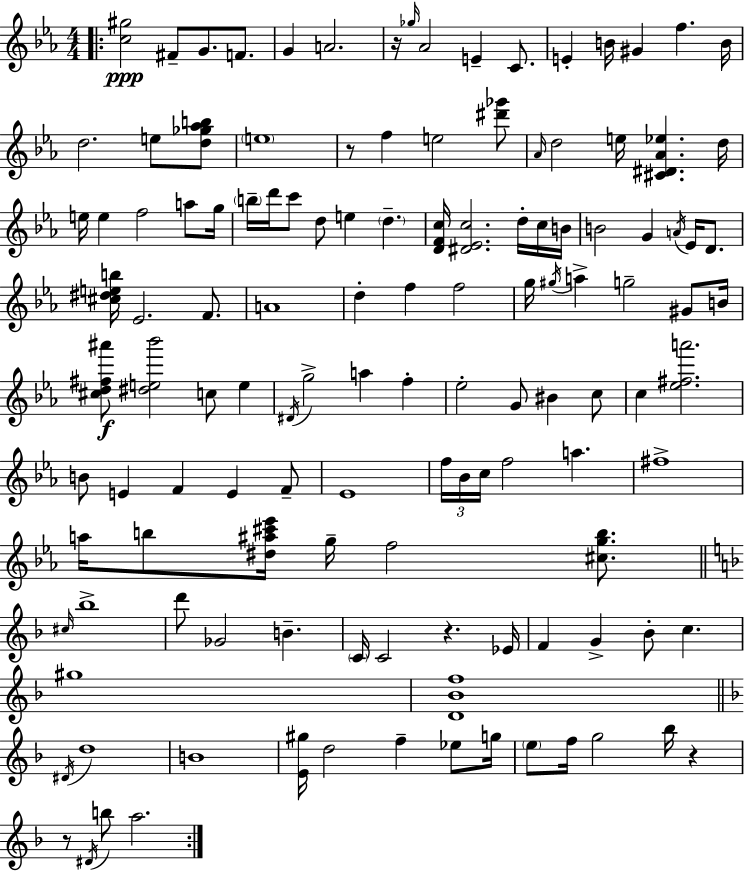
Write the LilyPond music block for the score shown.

{
  \clef treble
  \numericTimeSignature
  \time 4/4
  \key ees \major
  \repeat volta 2 { \bar ".|:" <c'' gis''>2\ppp fis'8-- g'8. f'8. | g'4 a'2. | r16 \grace { ges''16 } aes'2 e'4-- c'8. | e'4-. b'16 gis'4 f''4. b'16 | \break d''2. e''8 <d'' ges'' aes'' b''>8 | \parenthesize e''1 | r8 f''4 e''2 <dis''' ges'''>8 | \grace { aes'16 } d''2 e''16 <cis' dis' aes' ees''>4. d''16 | \break e''16 e''4 f''2 a''8 g''16 | \parenthesize b''16-- d'''16 c'''8 d''8 e''4 \parenthesize d''4.-- | <d' f' c''>16 <dis' ees' c''>2. d''16-. c''16 b'16 | b'2 g'4 \acciaccatura { a'16 } ees'16 d'8. | \break <cis'' dis'' e'' b''>16 ees'2. f'8. | a'1 | d''4-. f''4 f''2 | g''16 \acciaccatura { gis''16 } a''4-> g''2-- gis'8 b'16 | \break <cis'' d'' fis'' ais'''>8\f <dis'' e'' bes'''>2 c''8 e''4 | \acciaccatura { dis'16 } g''2-> a''4 f''4-. | ees''2-. g'8 bis'4 c''8 | c''4 <ees'' fis'' a'''>2. | \break b'8 e'4 f'4 e'4 f'8-- | ees'1 | \tuplet 3/2 { f''16 bes'16 c''16 } f''2 a''4. | fis''1-> | \break a''16 b''8 <dis'' ais'' cis''' ees'''>16 g''16-- f''2 <cis'' g'' b''>8. | \bar "||" \break \key d \minor \grace { cis''16 } bes''1-> | d'''8 ges'2 b'4.-- | \parenthesize c'16 c'2 r4. ees'16 | f'4 g'4-> bes'8-. c''4. | \break gis''1 | <d' bes' f''>1 | \bar "||" \break \key f \major \acciaccatura { dis'16 } d''1 | b'1 | <e' gis''>16 d''2 f''4-- ees''8 g''16 | \parenthesize e''8 f''16 g''2 bes''16 r4 | \break r8 \acciaccatura { dis'16 } b''8 a''2. | }
}